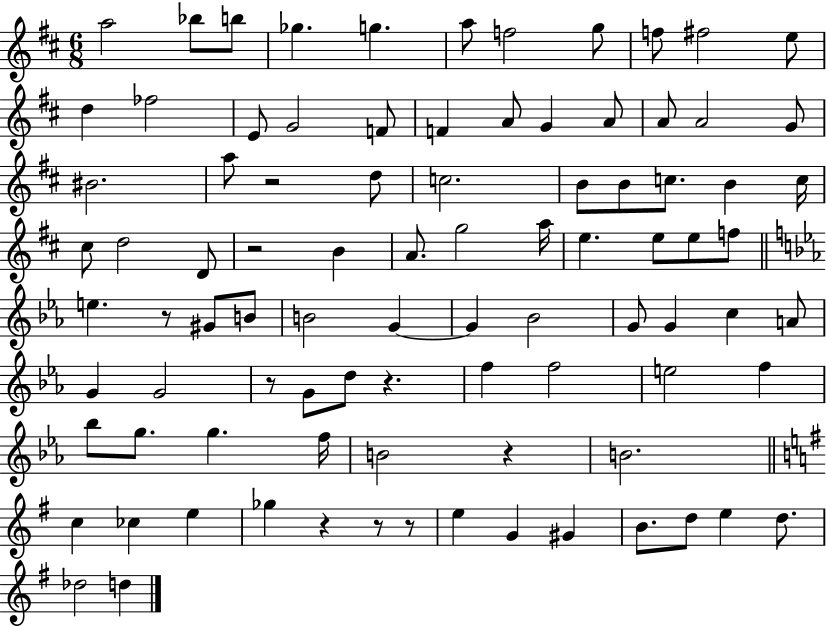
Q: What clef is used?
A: treble